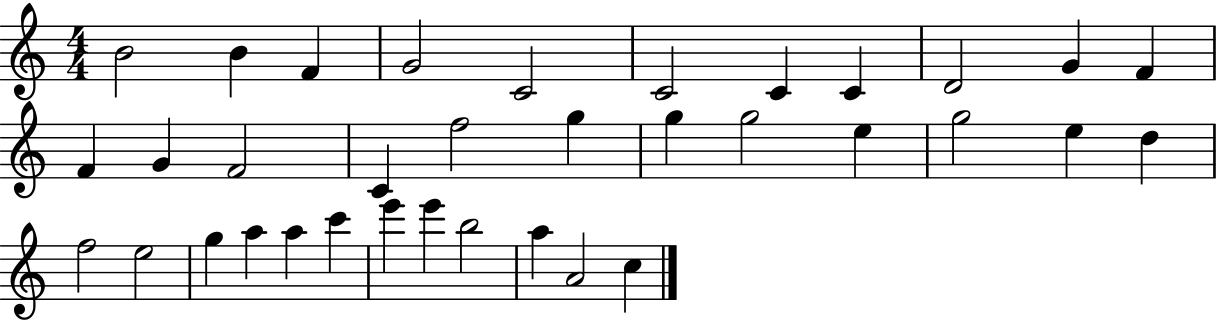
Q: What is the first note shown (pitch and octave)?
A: B4